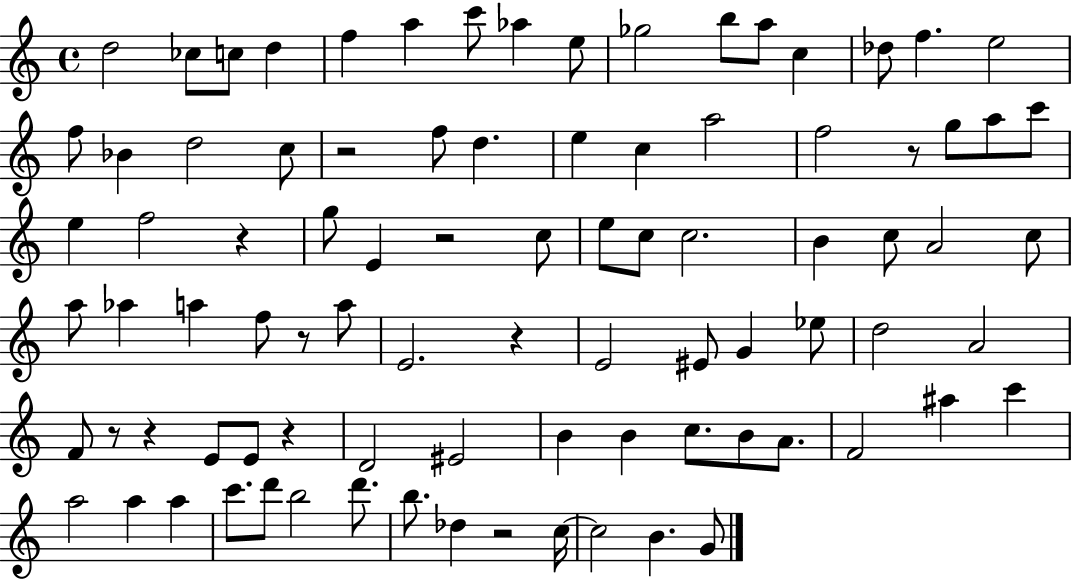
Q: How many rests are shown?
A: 10